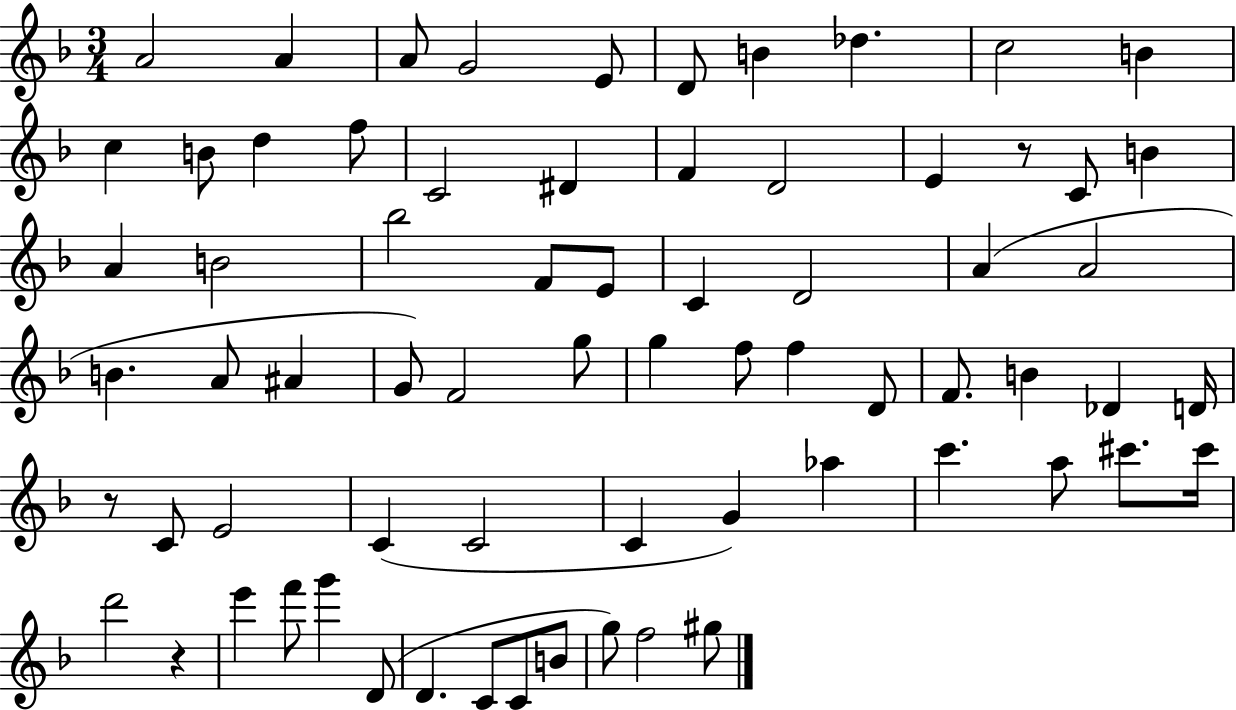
A4/h A4/q A4/e G4/h E4/e D4/e B4/q Db5/q. C5/h B4/q C5/q B4/e D5/q F5/e C4/h D#4/q F4/q D4/h E4/q R/e C4/e B4/q A4/q B4/h Bb5/h F4/e E4/e C4/q D4/h A4/q A4/h B4/q. A4/e A#4/q G4/e F4/h G5/e G5/q F5/e F5/q D4/e F4/e. B4/q Db4/q D4/s R/e C4/e E4/h C4/q C4/h C4/q G4/q Ab5/q C6/q. A5/e C#6/e. C#6/s D6/h R/q E6/q F6/e G6/q D4/e D4/q. C4/e C4/e B4/e G5/e F5/h G#5/e